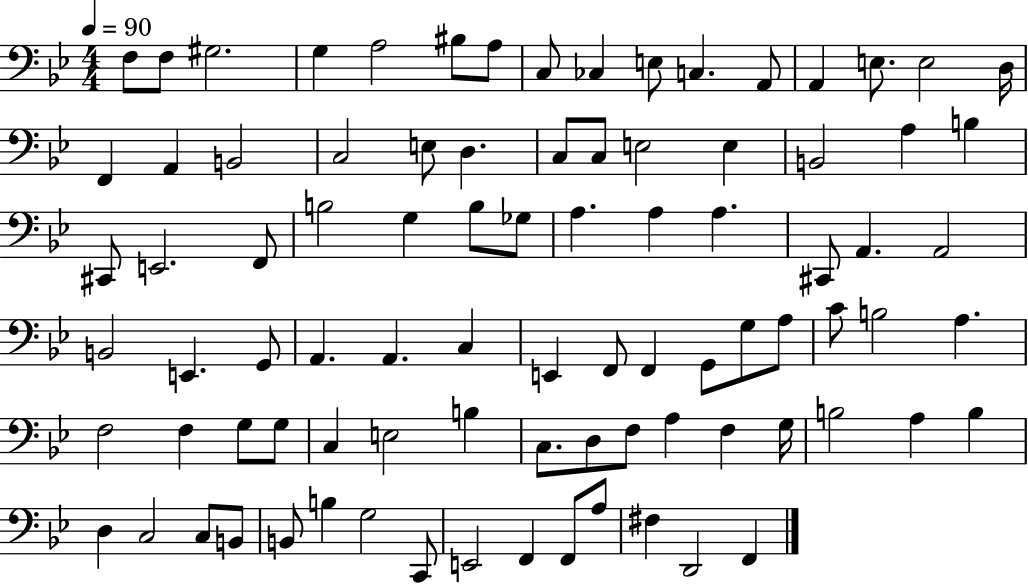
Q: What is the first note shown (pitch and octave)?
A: F3